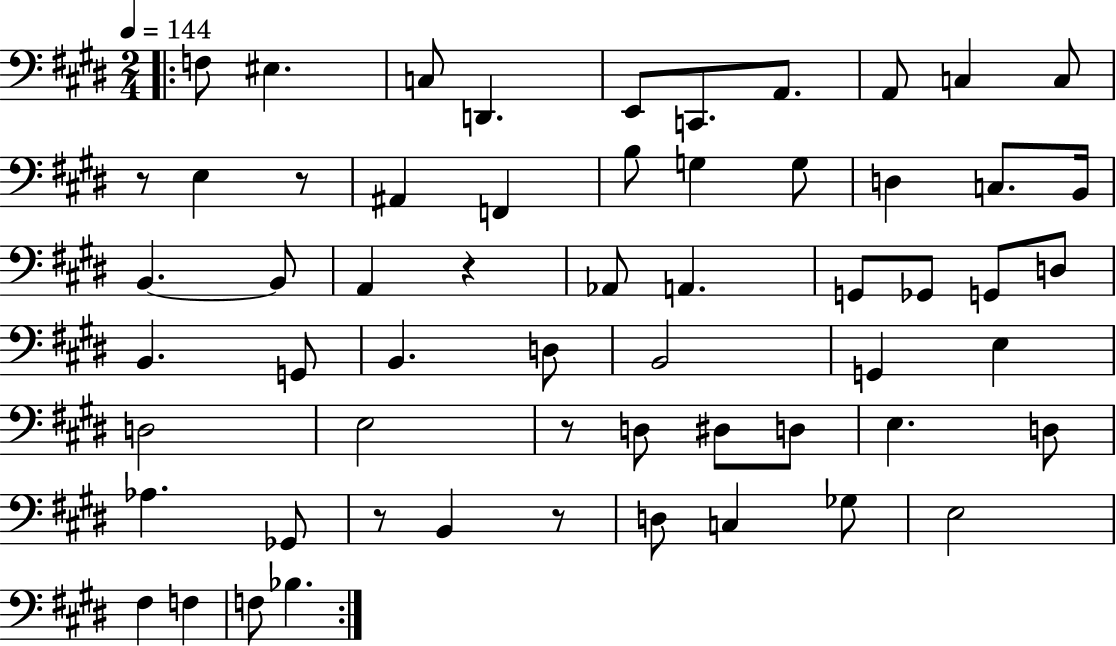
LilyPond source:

{
  \clef bass
  \numericTimeSignature
  \time 2/4
  \key e \major
  \tempo 4 = 144
  \repeat volta 2 { \bar ".|:" f8 eis4. | c8 d,4. | e,8 c,8. a,8. | a,8 c4 c8 | \break r8 e4 r8 | ais,4 f,4 | b8 g4 g8 | d4 c8. b,16 | \break b,4.~ b,8 | a,4 r4 | aes,8 a,4. | g,8 ges,8 g,8 d8 | \break b,4. g,8 | b,4. d8 | b,2 | g,4 e4 | \break d2 | e2 | r8 d8 dis8 d8 | e4. d8 | \break aes4. ges,8 | r8 b,4 r8 | d8 c4 ges8 | e2 | \break fis4 f4 | f8 bes4. | }
}